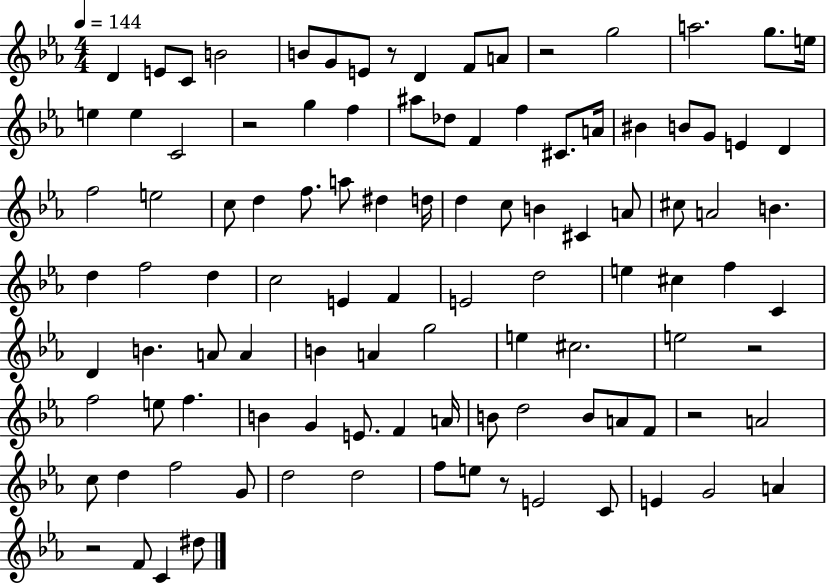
D4/q E4/e C4/e B4/h B4/e G4/e E4/e R/e D4/q F4/e A4/e R/h G5/h A5/h. G5/e. E5/s E5/q E5/q C4/h R/h G5/q F5/q A#5/e Db5/e F4/q F5/q C#4/e. A4/s B#4/q B4/e G4/e E4/q D4/q F5/h E5/h C5/e D5/q F5/e. A5/e D#5/q D5/s D5/q C5/e B4/q C#4/q A4/e C#5/e A4/h B4/q. D5/q F5/h D5/q C5/h E4/q F4/q E4/h D5/h E5/q C#5/q F5/q C4/q D4/q B4/q. A4/e A4/q B4/q A4/q G5/h E5/q C#5/h. E5/h R/h F5/h E5/e F5/q. B4/q G4/q E4/e. F4/q A4/s B4/e D5/h B4/e A4/e F4/e R/h A4/h C5/e D5/q F5/h G4/e D5/h D5/h F5/e E5/e R/e E4/h C4/e E4/q G4/h A4/q R/h F4/e C4/q D#5/e